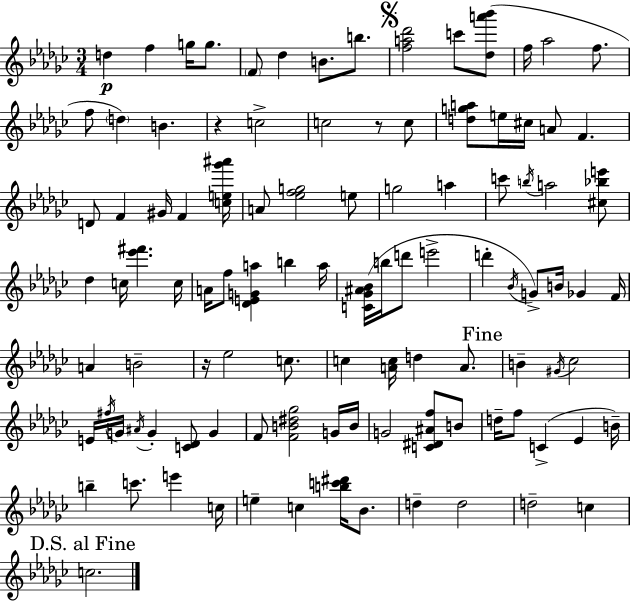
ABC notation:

X:1
T:
M:3/4
L:1/8
K:Ebm
!p!=d2 f2 =g/2 =g3/2 | F d2 =B3/2 =b3/2 !segno!| [f=ad']4 =c' ([d=a'b'] | f/2 a4 f3/2 |
f =d2) =B3 | z2 !accent!=c4 | =c4 z =c | [=d=g=a] =e/2 ^c/2 =A F3 |
=D F2 ^G/2 F2 [=c=e_g'^a']/2 | =A [ef=g]4 =e | =g4 =a2 | =c' {/=b/2} =a4 [^c_b=e'] |
d2 =c/2 [e'^f']3 =c/2 | =A/2 f [D=E=G=a]2 =b2 =a/2 | ([=CG^AB]/2 =b/2 =d' !accent!=e'4 | .=d'2 {/B/2} !accent!=G) =B/2 _G2 F/2 |
=A2 !tenuto!=B4 | z/2 e4 =c3/2 | =c2 [=A=c]/2 =d2 =A3/2 "^Fine"| !tenuto!=B2 {/^G/2} c4 |
=E/2 {/^f/2} =G/2 {/^A/2} .=G2 [=CD] =G2 | F [F=B^dg]4 =G/2 =B/2 | =G4 [=C^D^Af] =B | !tenuto!=d/2 f (!accent!=C2 E2 !tenuto!=B/2) |
!tenuto!=b2 =c'3/2 =e'2 =c/2 | !tenuto!=e2 =c2 [=b=c'^d']/2 _B3/2 | !tenuto!=d2 =d4 | !tenuto!=d4 =c2 |
=c6 "^D.S. al Fine"|]